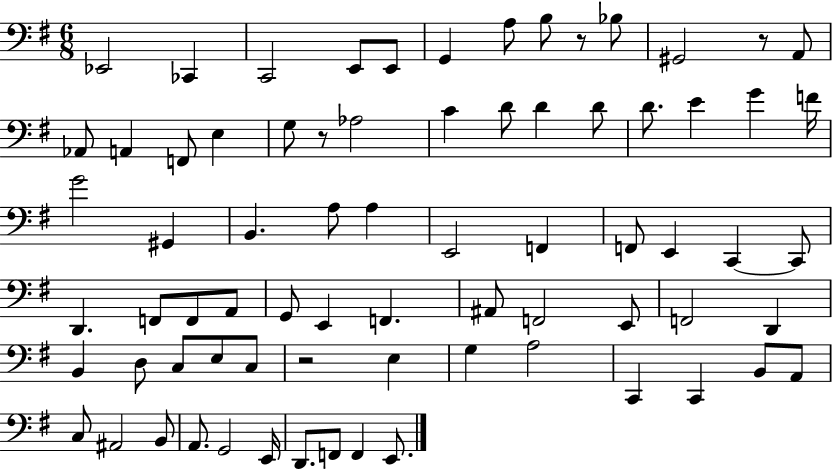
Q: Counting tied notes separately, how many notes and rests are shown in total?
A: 74